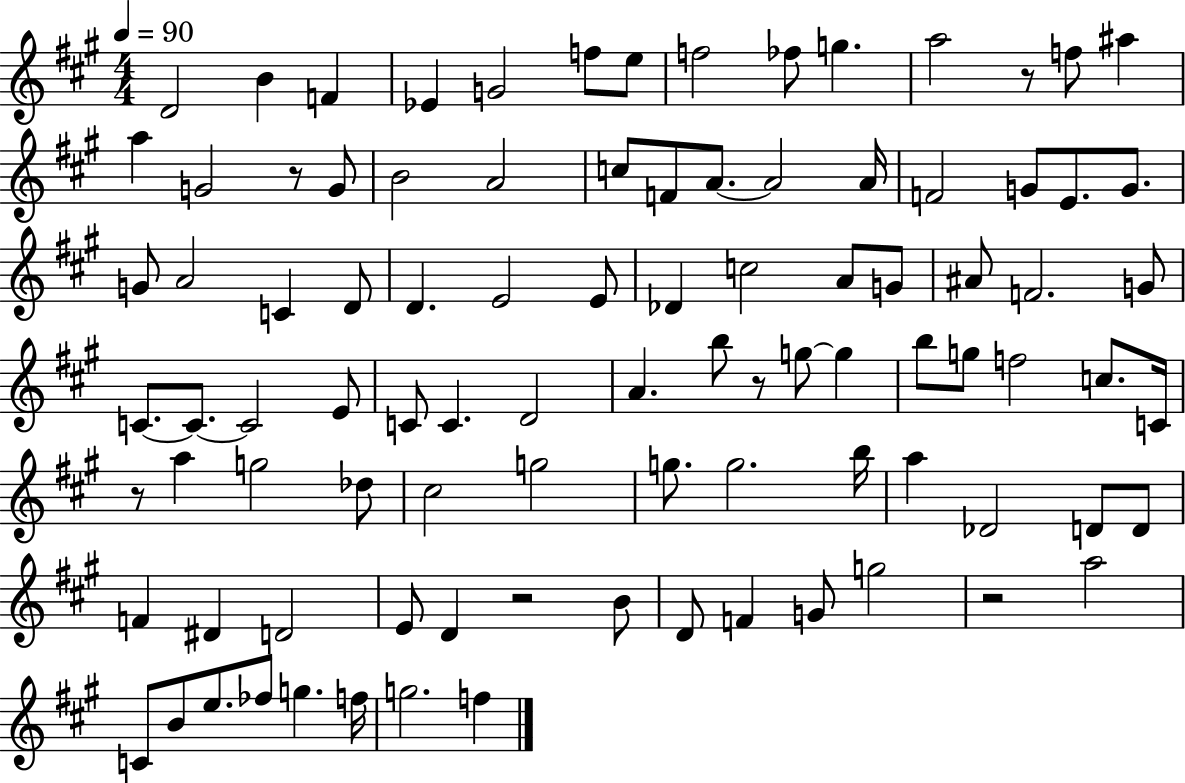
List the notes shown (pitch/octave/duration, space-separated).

D4/h B4/q F4/q Eb4/q G4/h F5/e E5/e F5/h Fb5/e G5/q. A5/h R/e F5/e A#5/q A5/q G4/h R/e G4/e B4/h A4/h C5/e F4/e A4/e. A4/h A4/s F4/h G4/e E4/e. G4/e. G4/e A4/h C4/q D4/e D4/q. E4/h E4/e Db4/q C5/h A4/e G4/e A#4/e F4/h. G4/e C4/e. C4/e. C4/h E4/e C4/e C4/q. D4/h A4/q. B5/e R/e G5/e G5/q B5/e G5/e F5/h C5/e. C4/s R/e A5/q G5/h Db5/e C#5/h G5/h G5/e. G5/h. B5/s A5/q Db4/h D4/e D4/e F4/q D#4/q D4/h E4/e D4/q R/h B4/e D4/e F4/q G4/e G5/h R/h A5/h C4/e B4/e E5/e. Fb5/e G5/q. F5/s G5/h. F5/q